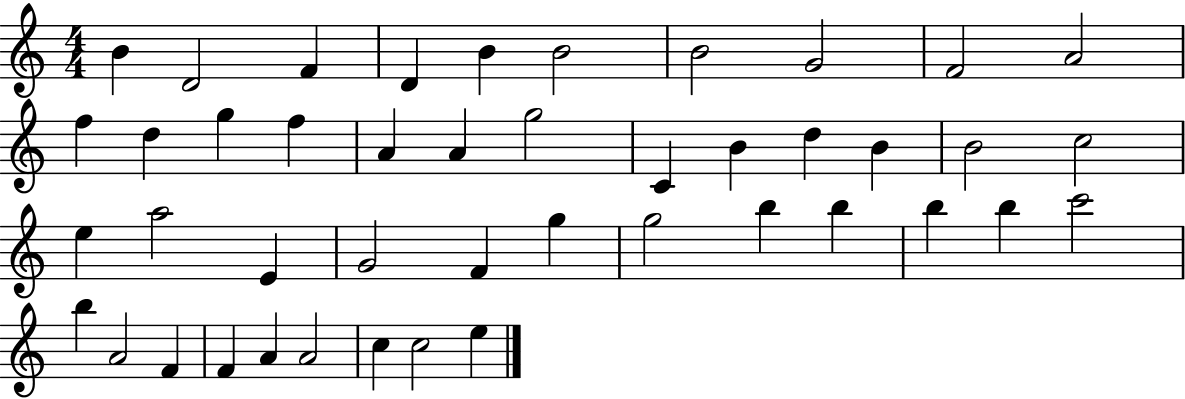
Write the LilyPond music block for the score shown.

{
  \clef treble
  \numericTimeSignature
  \time 4/4
  \key c \major
  b'4 d'2 f'4 | d'4 b'4 b'2 | b'2 g'2 | f'2 a'2 | \break f''4 d''4 g''4 f''4 | a'4 a'4 g''2 | c'4 b'4 d''4 b'4 | b'2 c''2 | \break e''4 a''2 e'4 | g'2 f'4 g''4 | g''2 b''4 b''4 | b''4 b''4 c'''2 | \break b''4 a'2 f'4 | f'4 a'4 a'2 | c''4 c''2 e''4 | \bar "|."
}